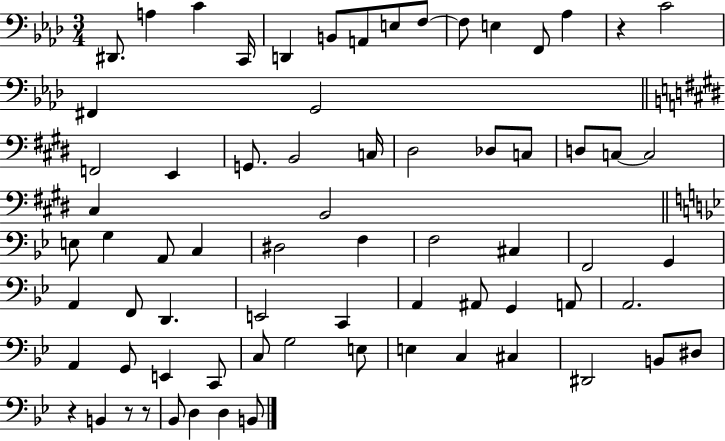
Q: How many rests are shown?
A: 4